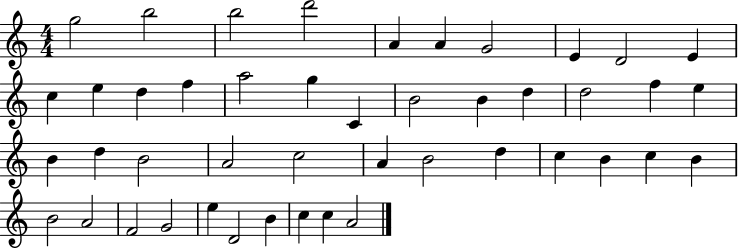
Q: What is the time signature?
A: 4/4